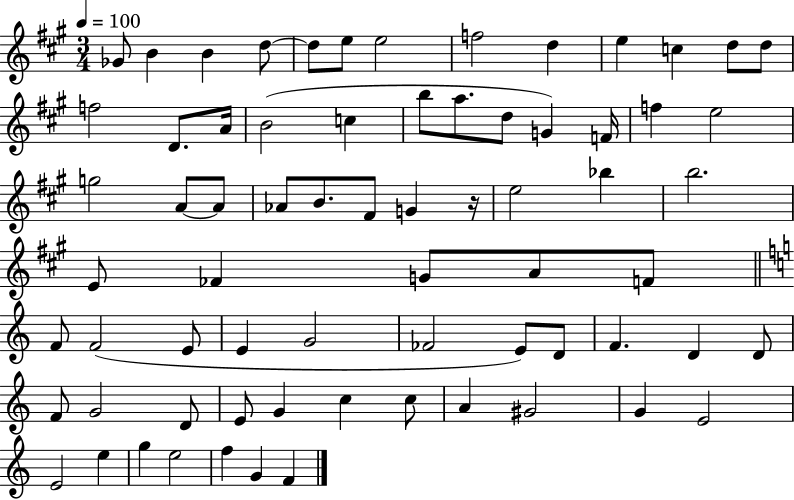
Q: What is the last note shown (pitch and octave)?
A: F4